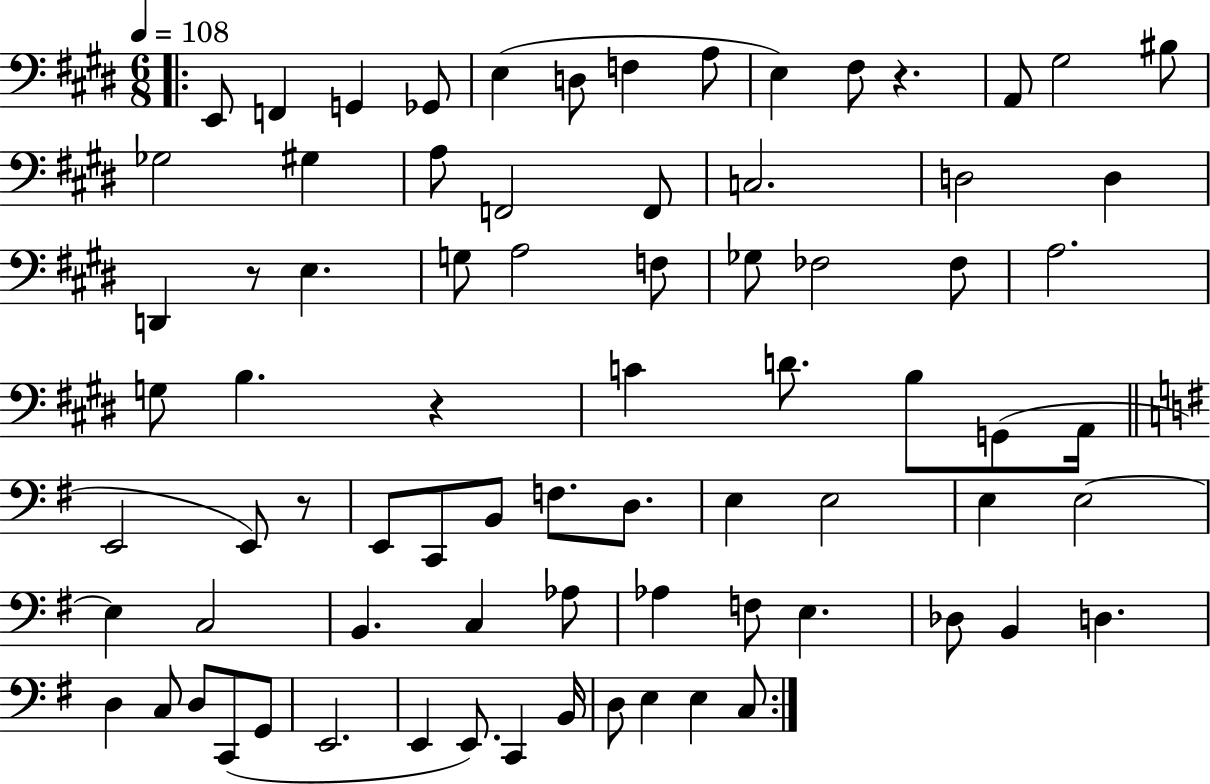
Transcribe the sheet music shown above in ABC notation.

X:1
T:
M:6/8
L:1/8
Q:1/4=108
K:E clef=bass
|: E,, =F,,2 =G,,2 _G,, | (E,2 =D, =F,2 A, | E,2) F, z3 | A,, G,4 ^B, |
_G,4 ^G,2 | A, =F,,4 =F,, | =C,6 | =D,4 =D,2 |
=D,,2 z E,3 | =G, A,4 =F, | _G, _F,4 _F, | A,6 |
=G, B,3 z2 | =C2 =D3/2 B, (=G,, A,,/2 ||
K:G clef=bass
E,,4 E,,) z | E,, C,, B,, =F,3/2 D,3/2 | E,2 E,4 | E,2 E,4- |
E,2 C,4 | B,,3 C,2 _A, | _A,2 =F, E,3 | _D, B,,2 =D,3 |
D,2 C, D, (C,, G,, | E,,6 | E,,2 E,,3/2) C,,2 B,,/2 | D, E,2 E,2 C, :|